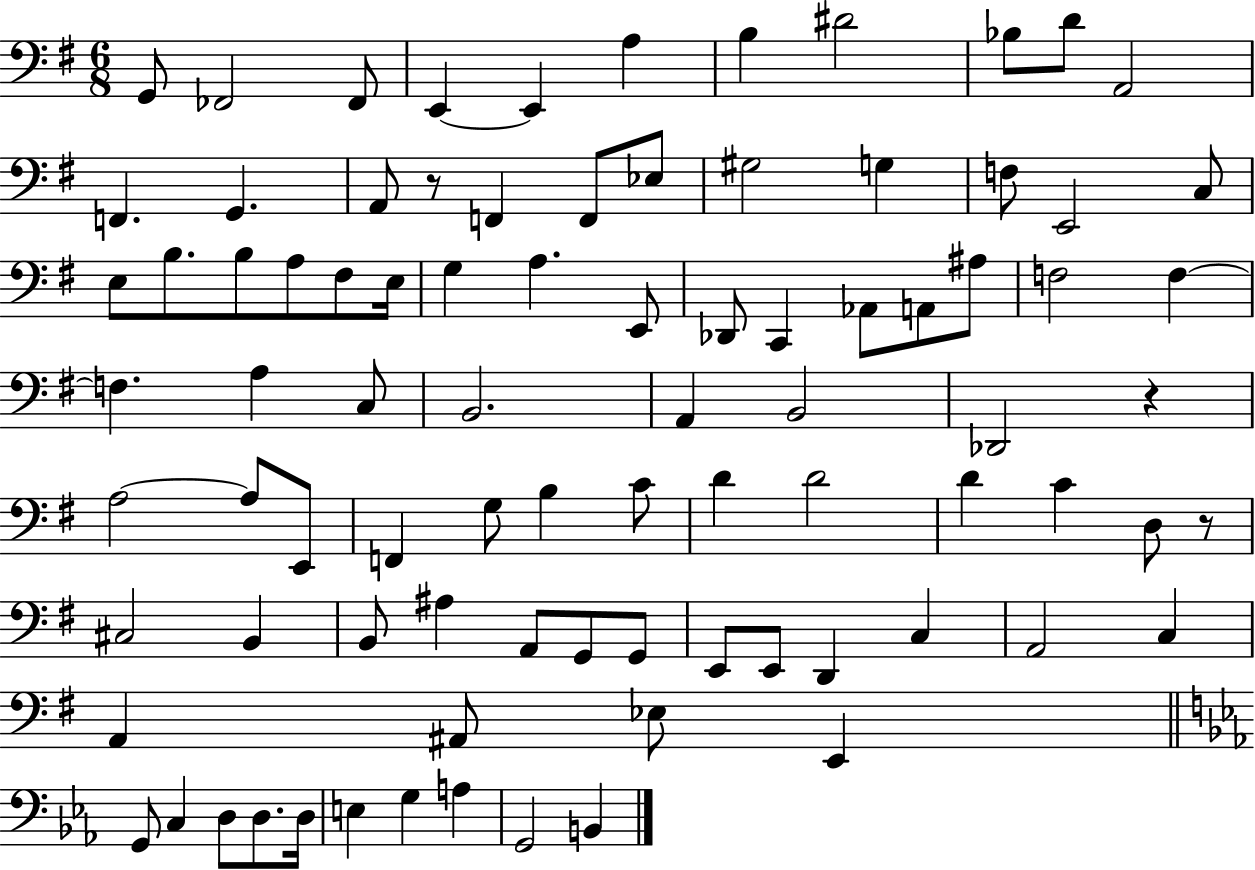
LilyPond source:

{
  \clef bass
  \numericTimeSignature
  \time 6/8
  \key g \major
  g,8 fes,2 fes,8 | e,4~ e,4 a4 | b4 dis'2 | bes8 d'8 a,2 | \break f,4. g,4. | a,8 r8 f,4 f,8 ees8 | gis2 g4 | f8 e,2 c8 | \break e8 b8. b8 a8 fis8 e16 | g4 a4. e,8 | des,8 c,4 aes,8 a,8 ais8 | f2 f4~ | \break f4. a4 c8 | b,2. | a,4 b,2 | des,2 r4 | \break a2~ a8 e,8 | f,4 g8 b4 c'8 | d'4 d'2 | d'4 c'4 d8 r8 | \break cis2 b,4 | b,8 ais4 a,8 g,8 g,8 | e,8 e,8 d,4 c4 | a,2 c4 | \break a,4 ais,8 ees8 e,4 | \bar "||" \break \key c \minor g,8 c4 d8 d8. d16 | e4 g4 a4 | g,2 b,4 | \bar "|."
}